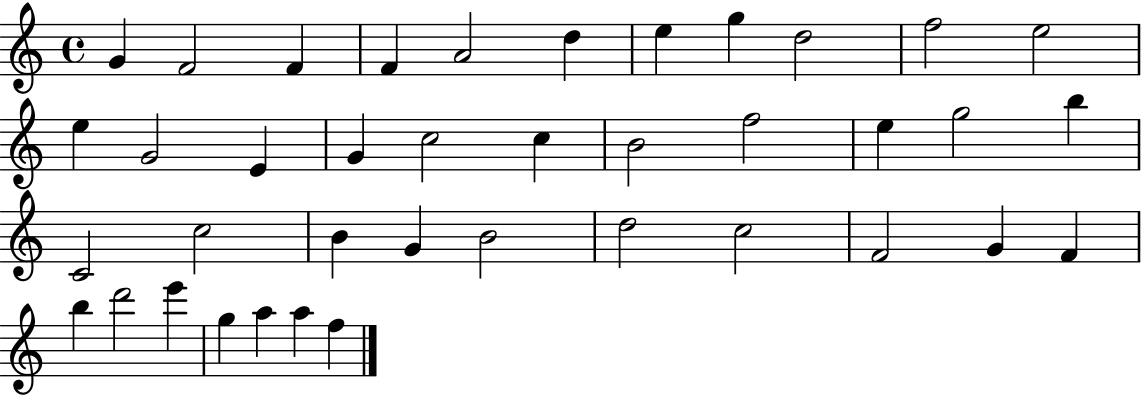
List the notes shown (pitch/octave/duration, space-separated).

G4/q F4/h F4/q F4/q A4/h D5/q E5/q G5/q D5/h F5/h E5/h E5/q G4/h E4/q G4/q C5/h C5/q B4/h F5/h E5/q G5/h B5/q C4/h C5/h B4/q G4/q B4/h D5/h C5/h F4/h G4/q F4/q B5/q D6/h E6/q G5/q A5/q A5/q F5/q